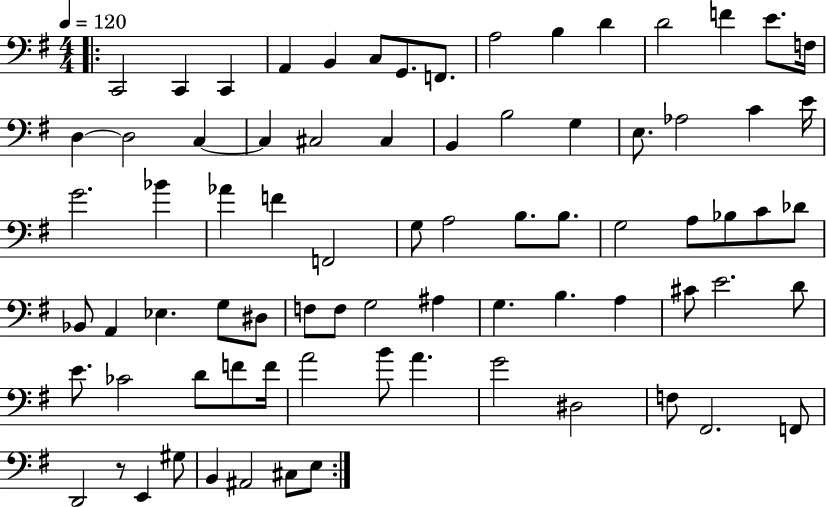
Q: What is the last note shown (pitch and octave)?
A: E3